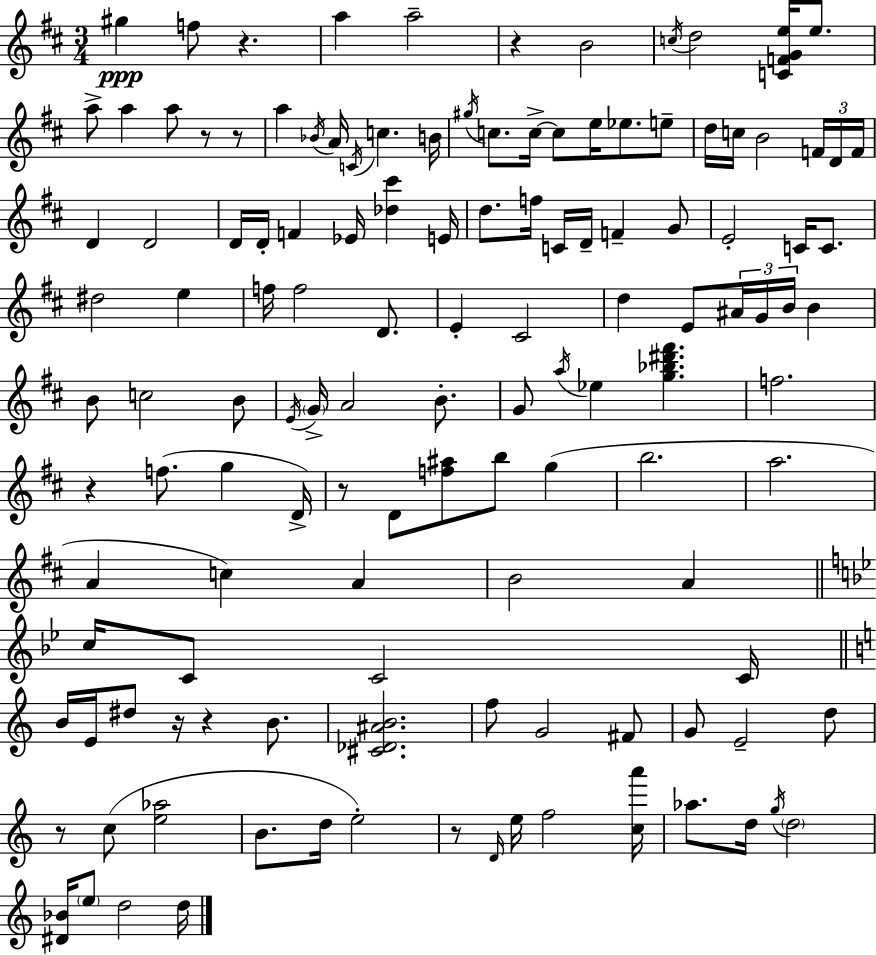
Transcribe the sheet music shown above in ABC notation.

X:1
T:
M:3/4
L:1/8
K:D
!ppp!^g2 =f z3 | a2 !tenuto!a4 | z2 B4 | {/=c/2} d4 [=C=FGe]/2 e3/2 |
!accent!a a2 a z z | a2 {/_B/2} A/2 {/=C/2} =c3 =B/2 | {/^g/2} =c3/2 !accent!=c/2- =c e/2 _e3/2 !tenuto!=e | d/2 =c/2 B4 (3=F/2 D/2 =F/2 |
D2 D4 | D/2 .D/2 =F2 _E/2 [_dc']2 =E/2 | d3/2 =f/2 =C/2 !tenuto!D/2 !tenuto!=F2 G | .E4 =C/2 =C3/2 |
^d4 e2 | =f/2 =f4 D3/2 | .E2 C4 | d2 E (3^A/2 G/2 B/2 B2 |
B =c4 B | {/E/2} !accent!G/2 A4 .B3/2 | G {/a/2} _e2 [g_b^d'f']3 | =f6 |
z2 (=f3/2 g2 !accent!D/2) | z D [=f^a] b (g2 | b6 | a6 |
A2 =c2) A2 | B4 A2 ||
K:Bb
c/2 C C4 C/2 ||
K:C
B/2 E/2 ^d z/2 z2 B3/2 | [^C_D^AB]6 | f G4 ^F | G !tenuto!E4 d |
z (c [e_a]4 | B3/2 d/2 .e4) | z {D/2} e/2 f4 [ca']/2 | _a3/2 d/2 {/g/2} d4 |
[^D_B]/2 e =d4 =d/2 |]